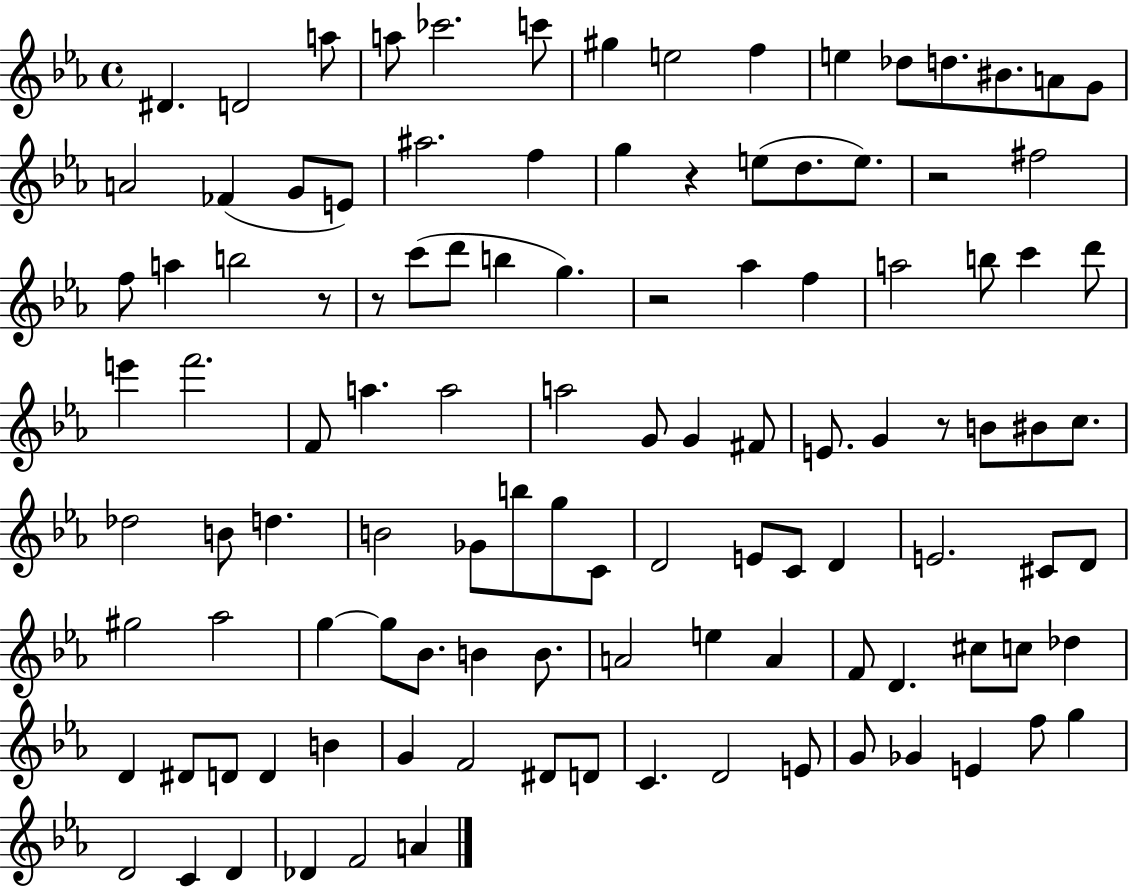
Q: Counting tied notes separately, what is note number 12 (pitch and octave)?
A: D5